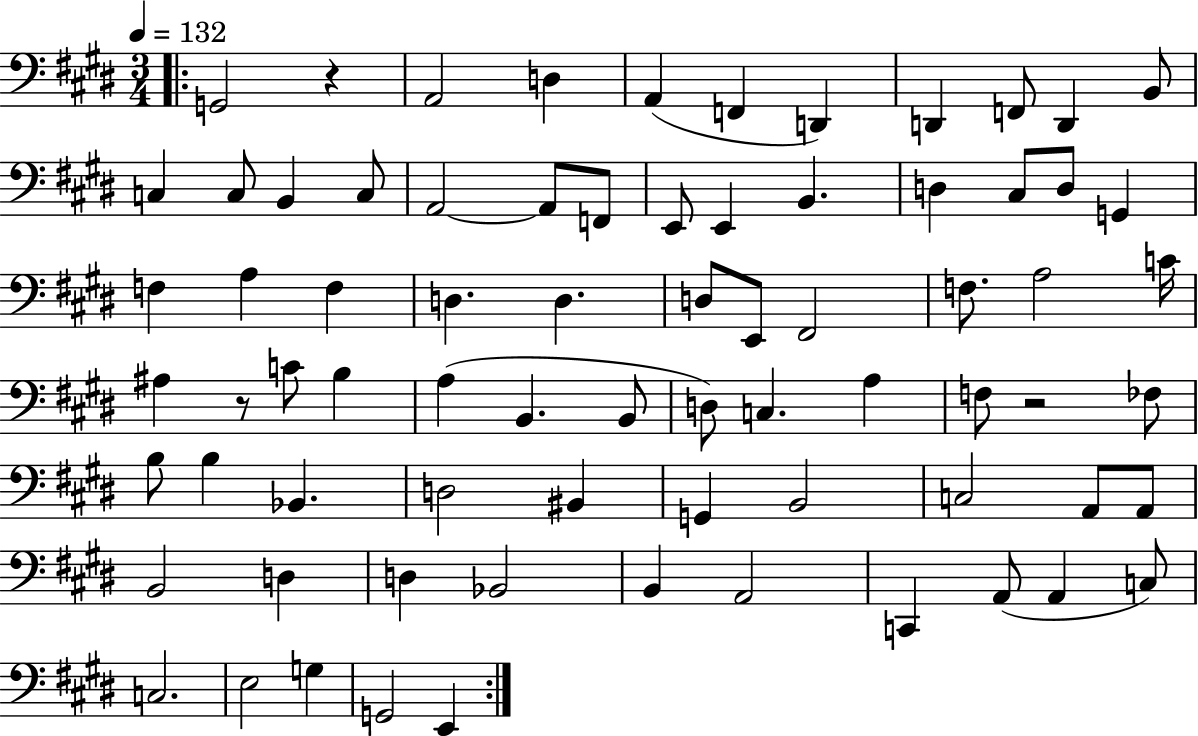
G2/h R/q A2/h D3/q A2/q F2/q D2/q D2/q F2/e D2/q B2/e C3/q C3/e B2/q C3/e A2/h A2/e F2/e E2/e E2/q B2/q. D3/q C#3/e D3/e G2/q F3/q A3/q F3/q D3/q. D3/q. D3/e E2/e F#2/h F3/e. A3/h C4/s A#3/q R/e C4/e B3/q A3/q B2/q. B2/e D3/e C3/q. A3/q F3/e R/h Fb3/e B3/e B3/q Bb2/q. D3/h B#2/q G2/q B2/h C3/h A2/e A2/e B2/h D3/q D3/q Bb2/h B2/q A2/h C2/q A2/e A2/q C3/e C3/h. E3/h G3/q G2/h E2/q